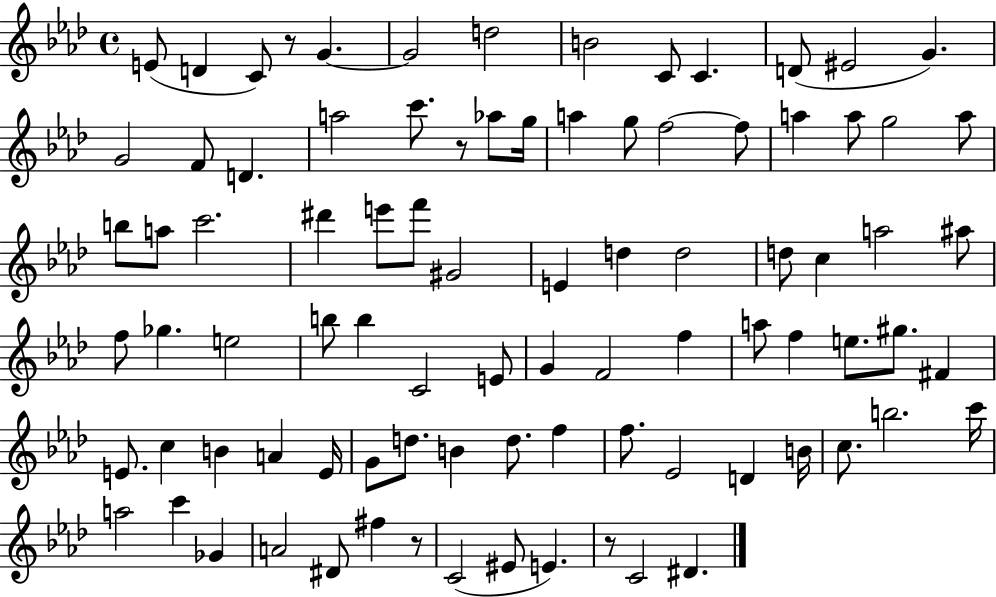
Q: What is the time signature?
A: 4/4